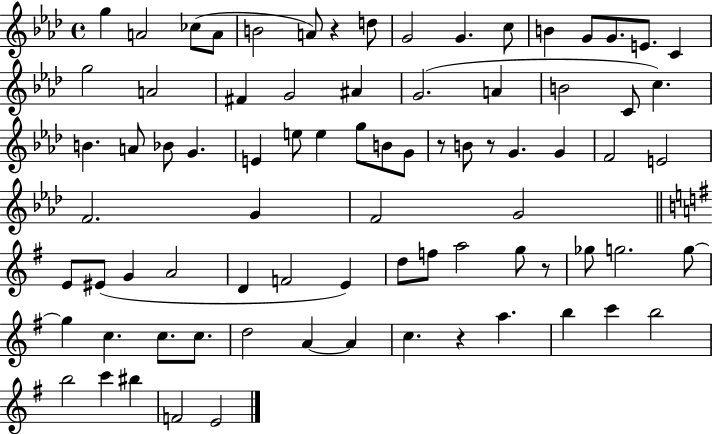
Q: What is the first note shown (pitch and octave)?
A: G5